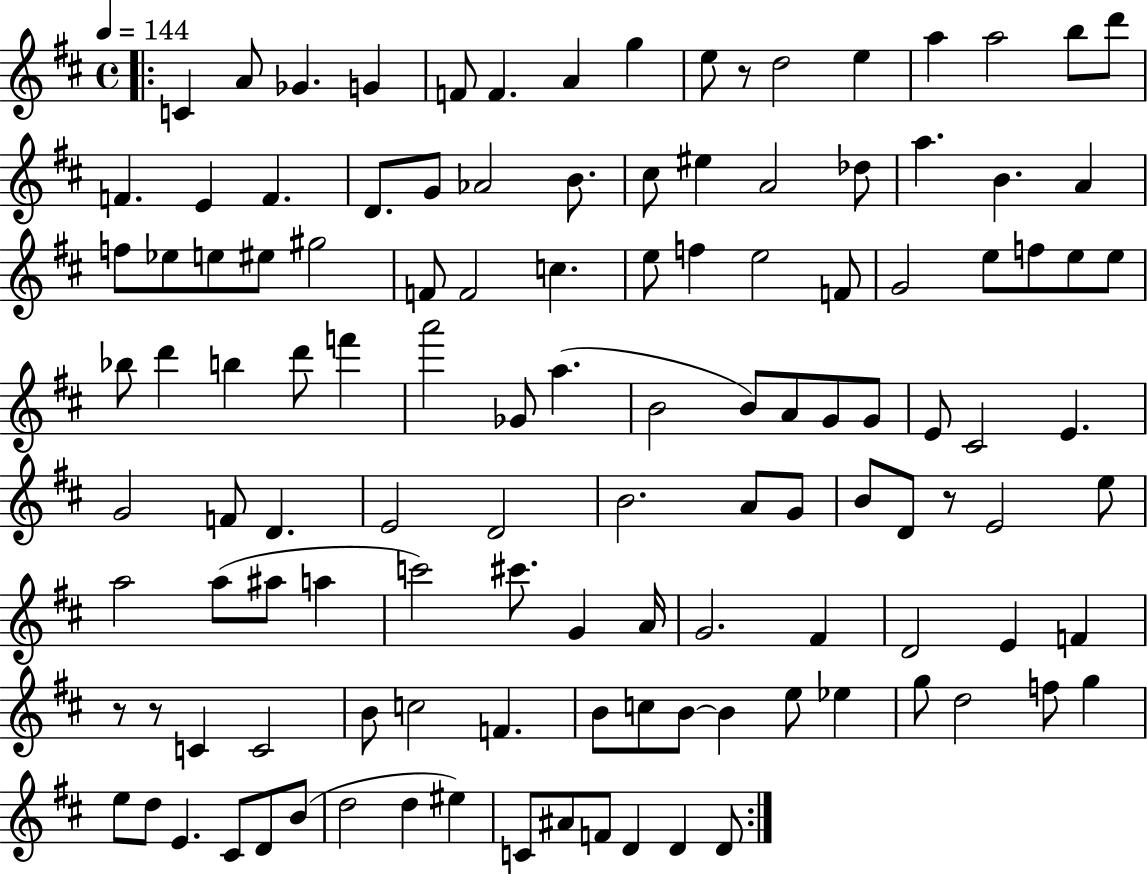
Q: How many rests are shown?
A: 4